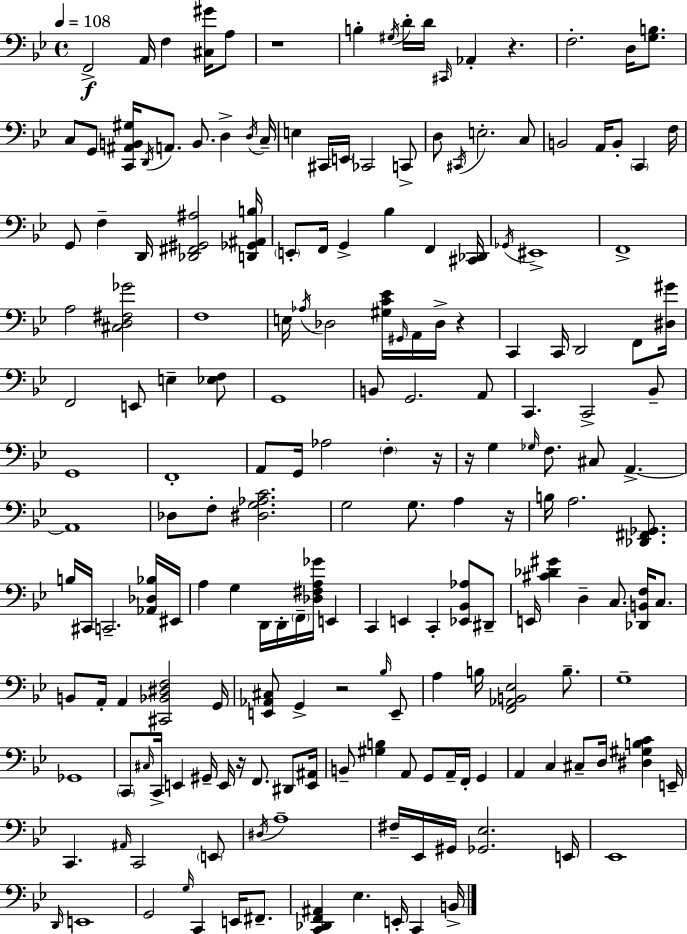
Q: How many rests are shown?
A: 8